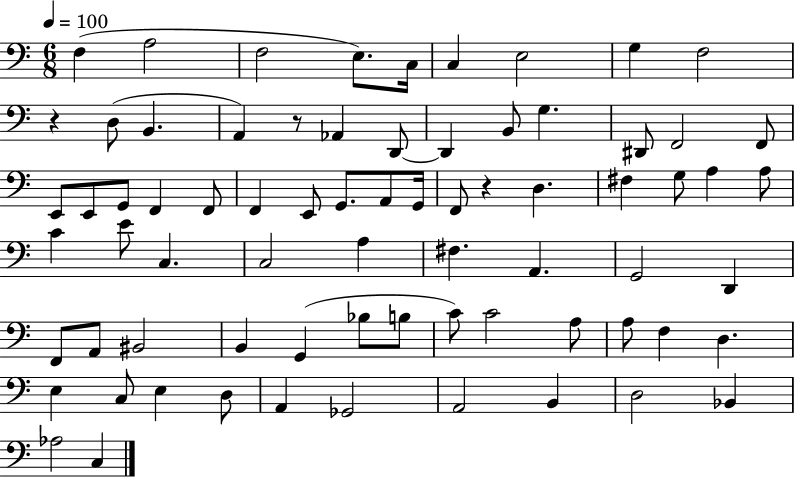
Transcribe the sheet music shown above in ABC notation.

X:1
T:
M:6/8
L:1/8
Q:1/4=100
K:C clef=bass
(F,2 A,4 | F,4 E,3/2) C,/2 | C,2 E,4 | G,2 F,4 |
z2 (D, B,,3 | A,,2) z _A,,2 D,,- | D,,2 B,, G,3 | ^D,, F,,4 F,, |
E,, E,, G,, F,,2 F,, | F,,2 E,, G,,3/2 A,, G,,/2 | F,, z2 D,3 | ^F,2 G, A,2 A, |
C2 E C,3 | C,4 A,2 | ^F,3 A,,3 | G,,4 D,,2 |
F,, A,, ^B,,4 | B,,2 (G,,2 _B, =B, | C) C4 A, | A, F,2 D,3 |
E,2 C, E,2 D, | A,,2 _G,,4 | A,,4 B,,2 | D,4 _B,,2 |
_A,4 C,2 |]